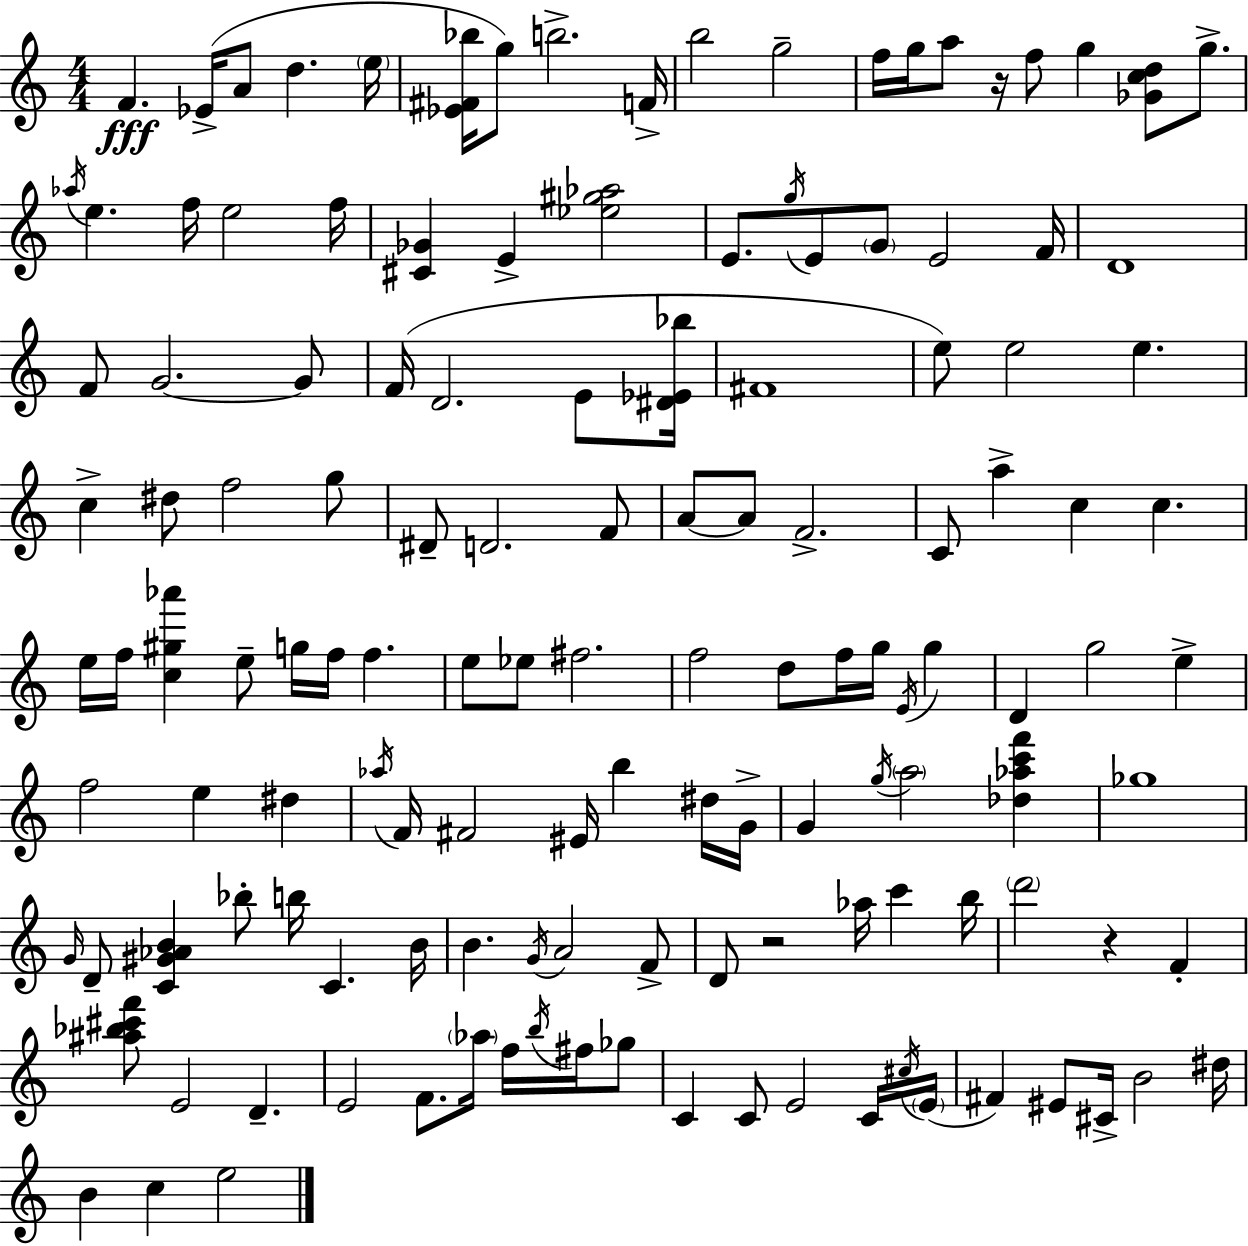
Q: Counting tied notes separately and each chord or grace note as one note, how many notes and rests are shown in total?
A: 136